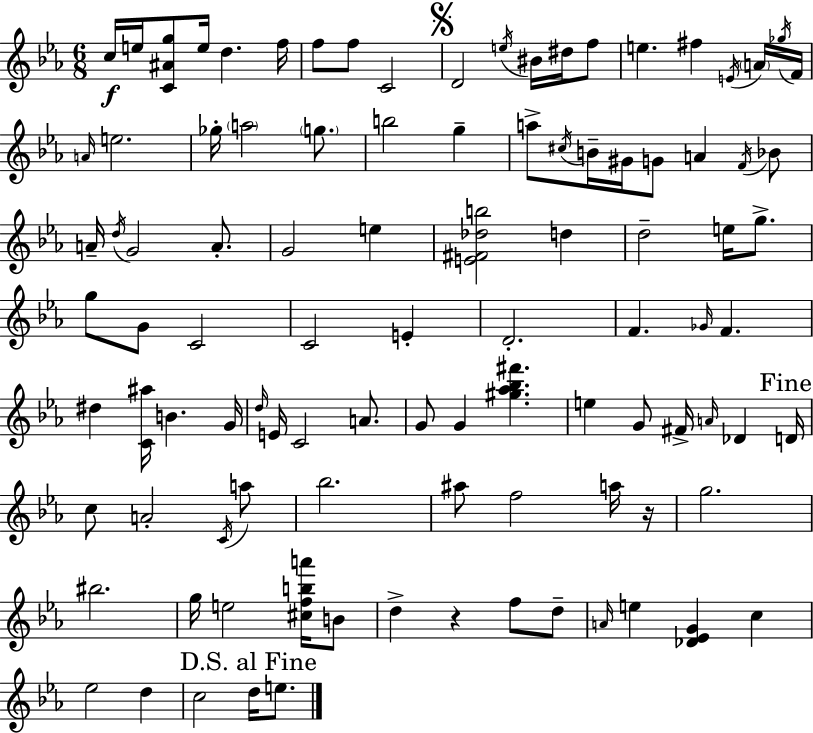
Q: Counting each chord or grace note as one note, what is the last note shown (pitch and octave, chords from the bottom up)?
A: E5